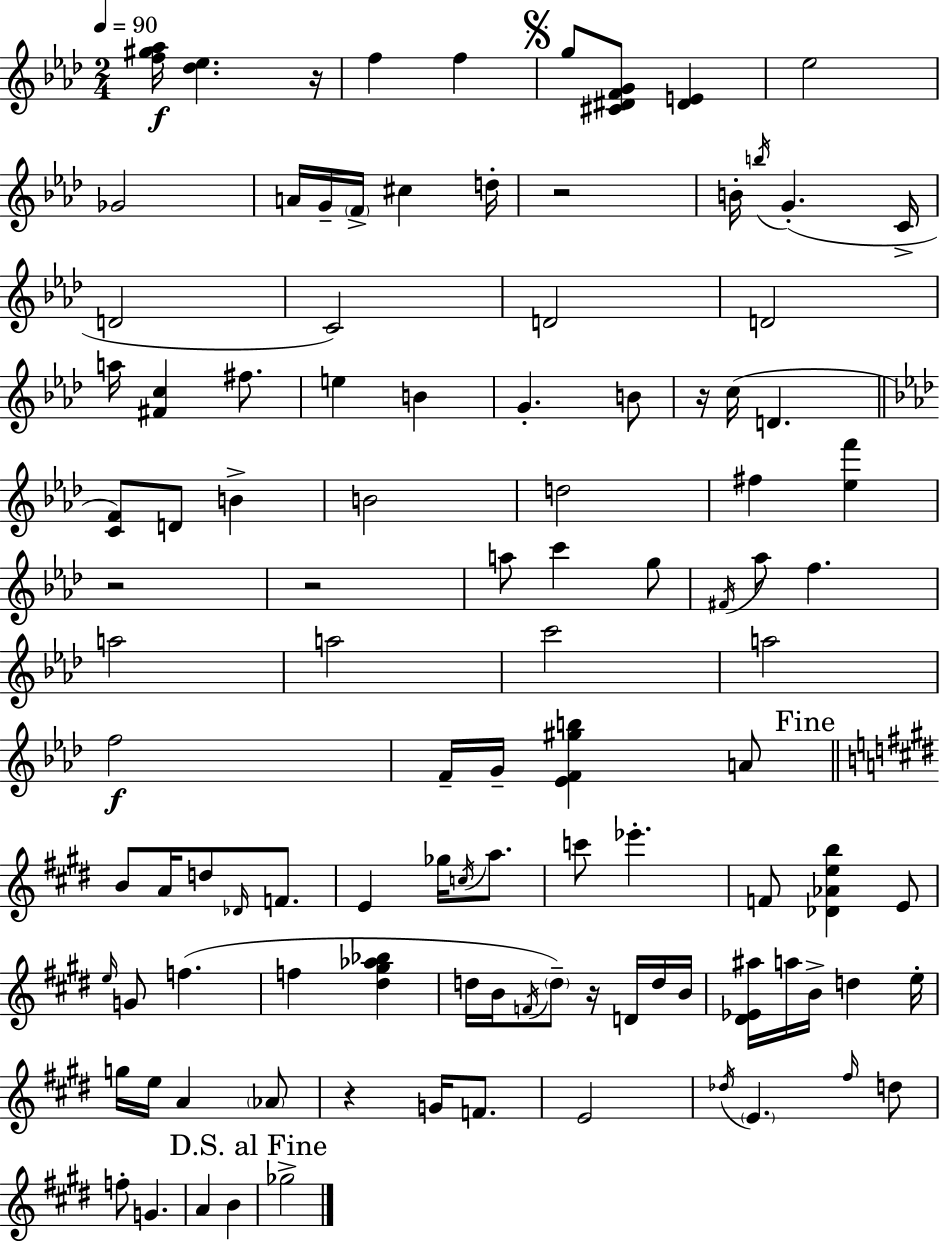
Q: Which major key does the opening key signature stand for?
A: Ab major